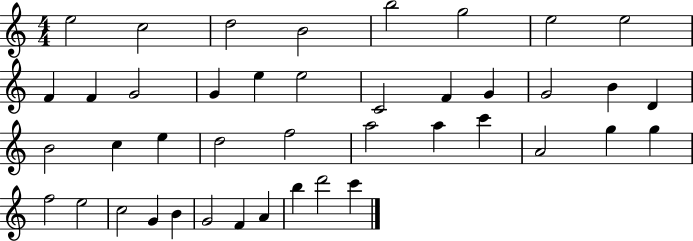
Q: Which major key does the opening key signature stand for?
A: C major